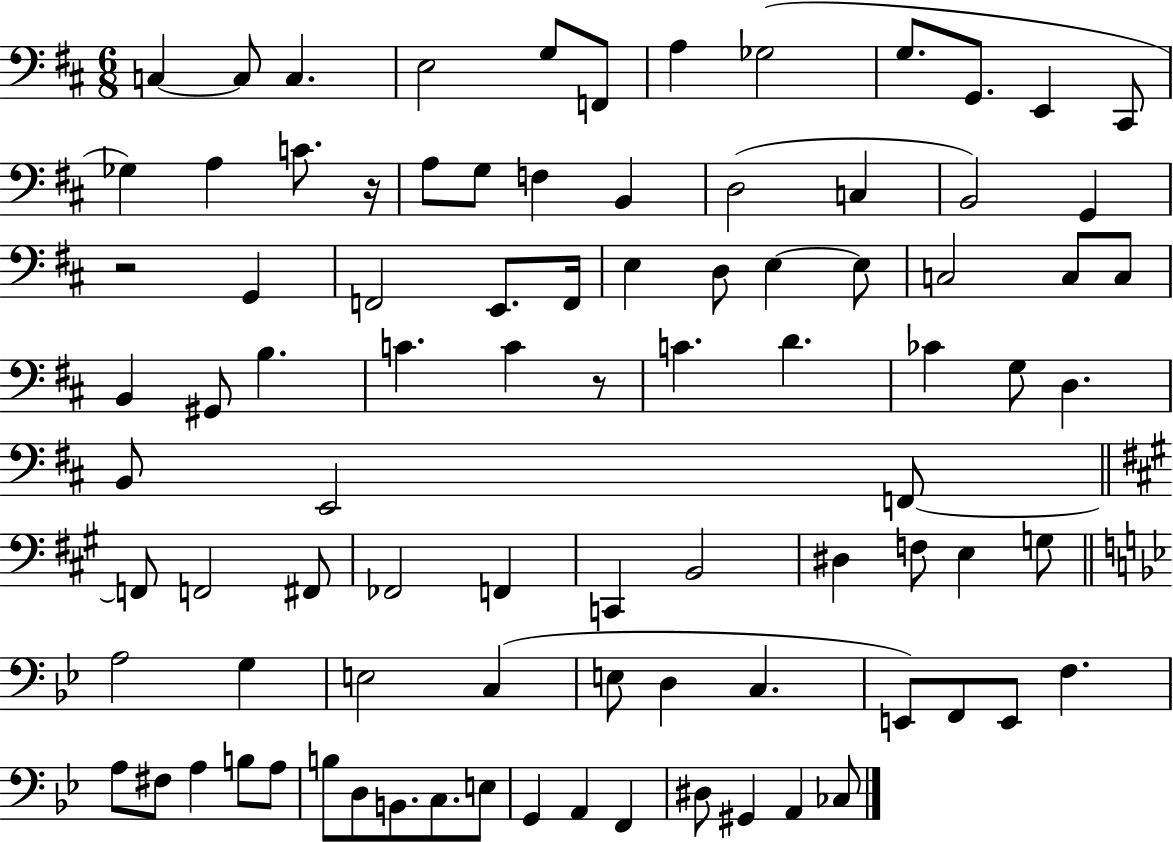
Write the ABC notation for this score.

X:1
T:
M:6/8
L:1/8
K:D clef=bass
=C,2- =C, =C,3 | E,4 G, =F,, | A,2 (_G,4 | G,3/2 G,,3/2 E,,2 C,, |
_G,2) A,2 =C3/2 z/2 | A, G, =F,2 B,,2 | (D,4 =C,2 | B,,4) G,,2 |
z4 G,,2 | =F,,4 E,,3/2 =F,,/2 | E,2 D, E,2- E, | =C,4 =C, =C, |
B,,2 ^G,, B,3 | =C3 =C2 z | =C3 D3 | _C2 G, D,3 |
B,, E,,4 =F,,- ||
K:A clef=bass
=F,, =F,,4 ^F,, | _F,,4 =F,,2 | =C,,2 B,,4 | ^D,2 =F, E,2 =G, ||
K:Gm clef=bass
A,4 G,2 | =E,4 (C,2 | =E, D,2 C,3 | =E,,) F,, =E,, F,3 |
A, ^F, A,2 =B, A, | =B, D, =B,,3/2 C,3/2 =E, | G,,2 A,,2 F,,2 | ^D, ^G,,2 A,,2 _C, |]